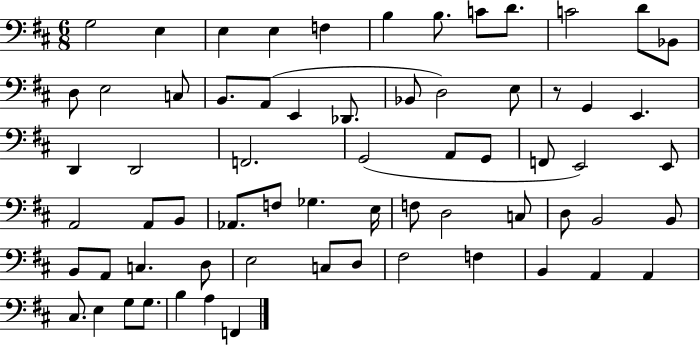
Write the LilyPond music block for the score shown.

{
  \clef bass
  \numericTimeSignature
  \time 6/8
  \key d \major
  g2 e4 | e4 e4 f4 | b4 b8. c'8 d'8. | c'2 d'8 bes,8 | \break d8 e2 c8 | b,8. a,8( e,4 des,8. | bes,8 d2) e8 | r8 g,4 e,4. | \break d,4 d,2 | f,2. | g,2( a,8 g,8 | f,8 e,2) e,8 | \break a,2 a,8 b,8 | aes,8. f8 ges4. e16 | f8 d2 c8 | d8 b,2 b,8 | \break b,8 a,8 c4. d8 | e2 c8 d8 | fis2 f4 | b,4 a,4 a,4 | \break cis8. e4 g8 g8. | b4 a4 f,4 | \bar "|."
}